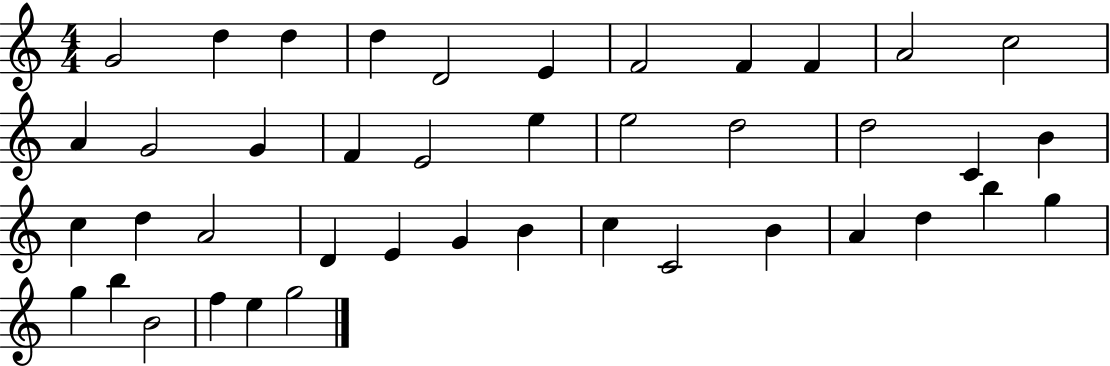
G4/h D5/q D5/q D5/q D4/h E4/q F4/h F4/q F4/q A4/h C5/h A4/q G4/h G4/q F4/q E4/h E5/q E5/h D5/h D5/h C4/q B4/q C5/q D5/q A4/h D4/q E4/q G4/q B4/q C5/q C4/h B4/q A4/q D5/q B5/q G5/q G5/q B5/q B4/h F5/q E5/q G5/h